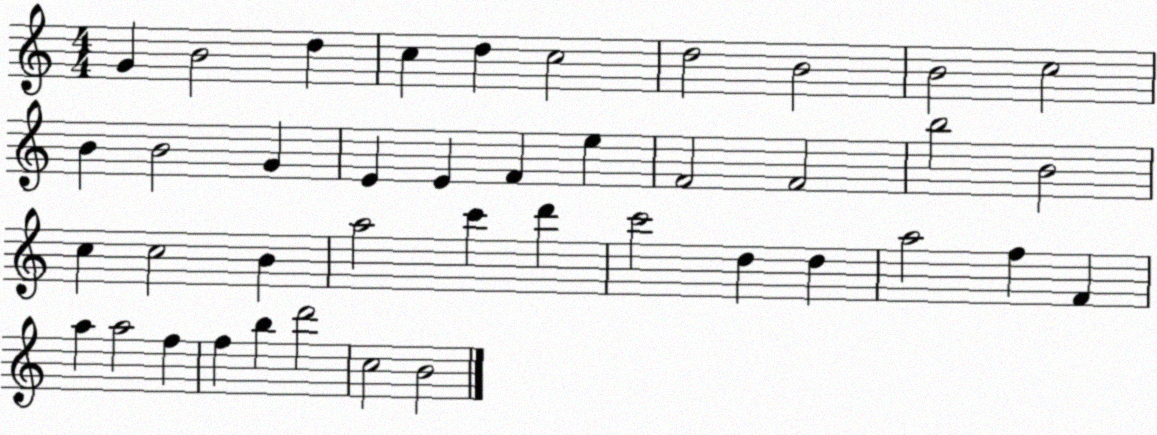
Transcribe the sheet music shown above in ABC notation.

X:1
T:
M:4/4
L:1/8
K:C
G2 B4 d2 | c2 d2 c4 | d4 B4 | B4 c4 |
B2 B4 G2 | E2 E2 F2 e2 | F4 F4 | b4 B4 |
c2 c4 B2 | a4 c'2 d'2 | c'4 d2 d2 | a4 f2 F2 |
a2 a4 f2 | f2 b2 d'4 | c4 B4 |]